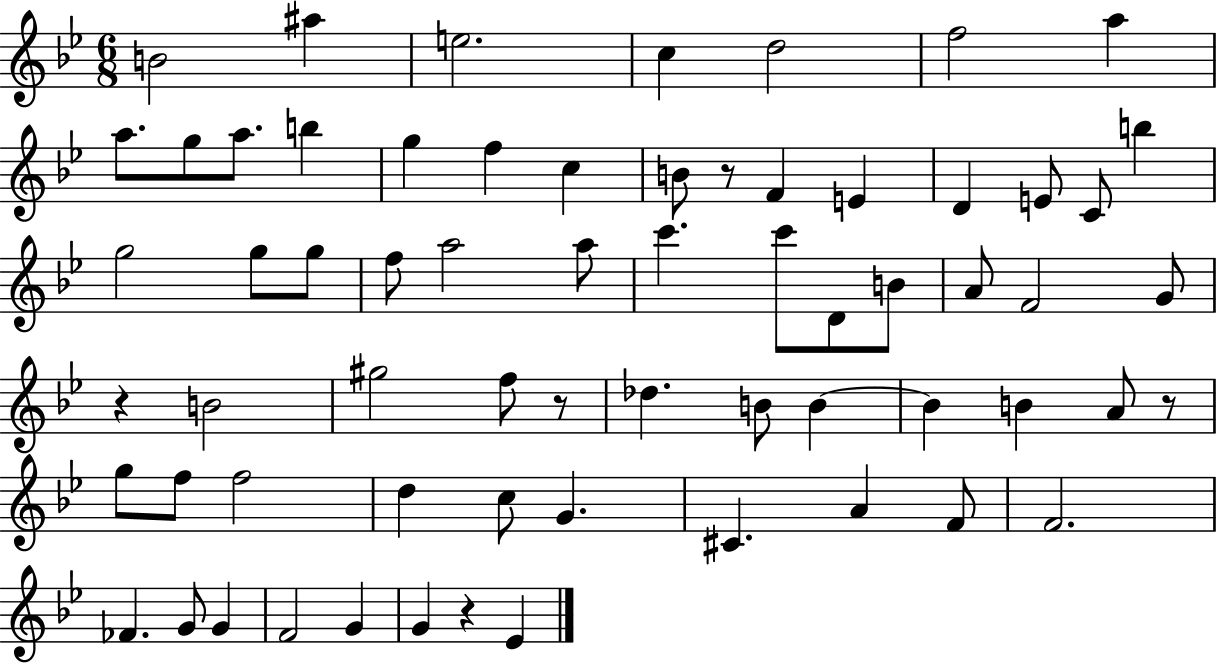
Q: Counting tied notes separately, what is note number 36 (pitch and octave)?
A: G#5